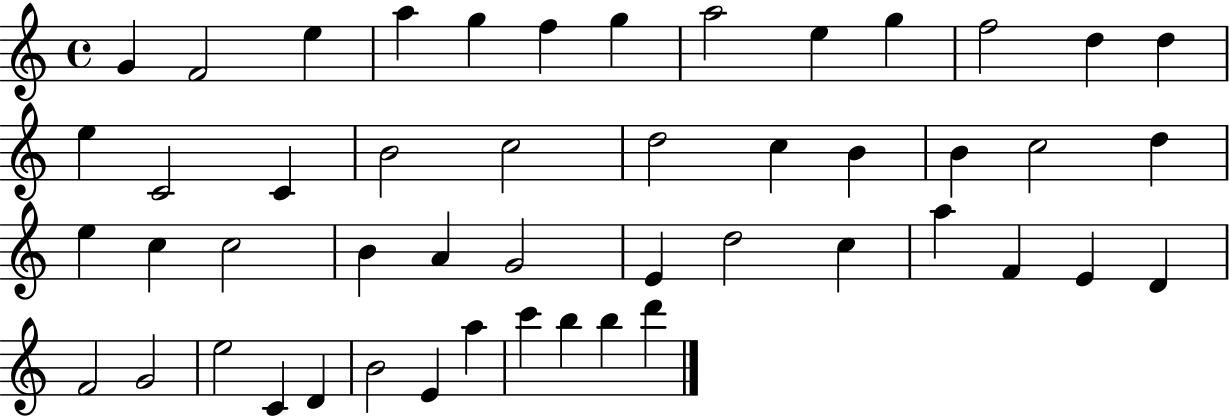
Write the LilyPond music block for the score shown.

{
  \clef treble
  \time 4/4
  \defaultTimeSignature
  \key c \major
  g'4 f'2 e''4 | a''4 g''4 f''4 g''4 | a''2 e''4 g''4 | f''2 d''4 d''4 | \break e''4 c'2 c'4 | b'2 c''2 | d''2 c''4 b'4 | b'4 c''2 d''4 | \break e''4 c''4 c''2 | b'4 a'4 g'2 | e'4 d''2 c''4 | a''4 f'4 e'4 d'4 | \break f'2 g'2 | e''2 c'4 d'4 | b'2 e'4 a''4 | c'''4 b''4 b''4 d'''4 | \break \bar "|."
}